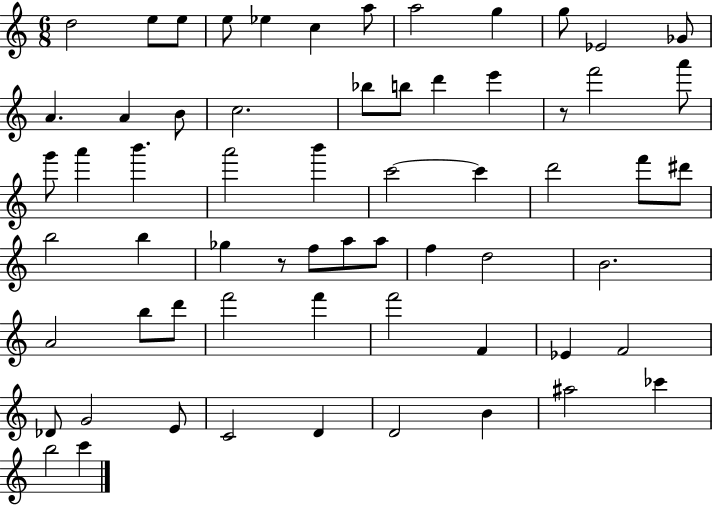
D5/h E5/e E5/e E5/e Eb5/q C5/q A5/e A5/h G5/q G5/e Eb4/h Gb4/e A4/q. A4/q B4/e C5/h. Bb5/e B5/e D6/q E6/q R/e F6/h A6/e G6/e A6/q B6/q. A6/h B6/q C6/h C6/q D6/h F6/e D#6/e B5/h B5/q Gb5/q R/e F5/e A5/e A5/e F5/q D5/h B4/h. A4/h B5/e D6/e F6/h F6/q F6/h F4/q Eb4/q F4/h Db4/e G4/h E4/e C4/h D4/q D4/h B4/q A#5/h Cb6/q B5/h C6/q